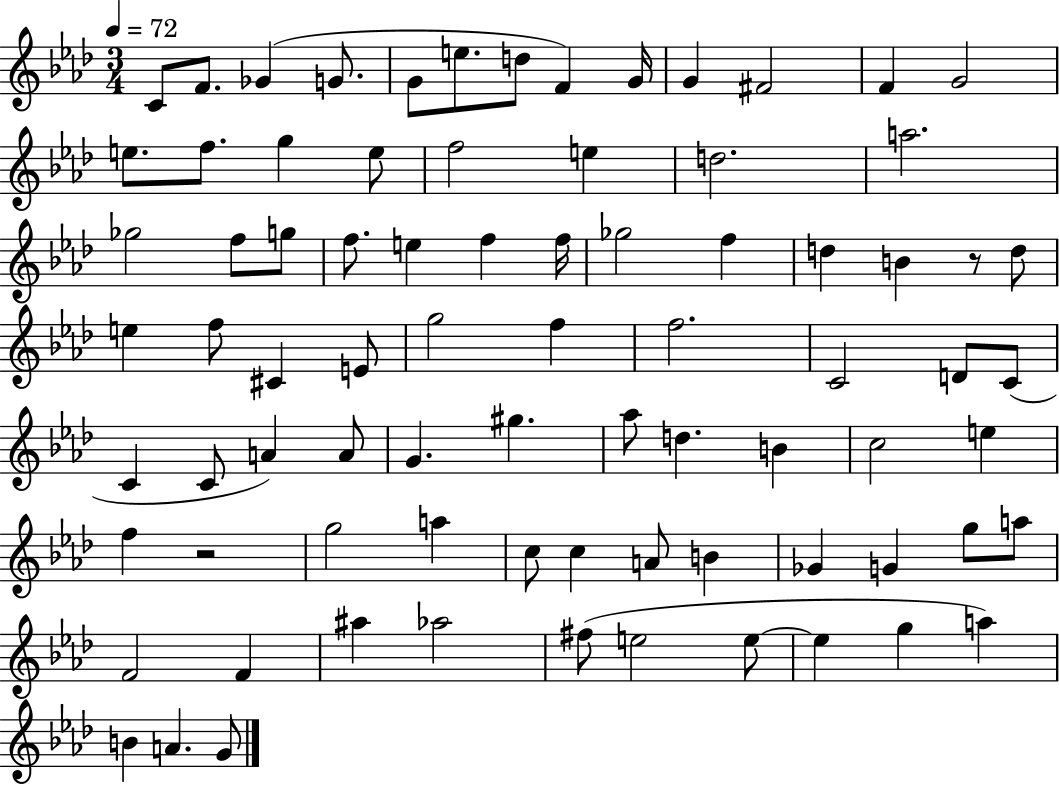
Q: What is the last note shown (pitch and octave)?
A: G4